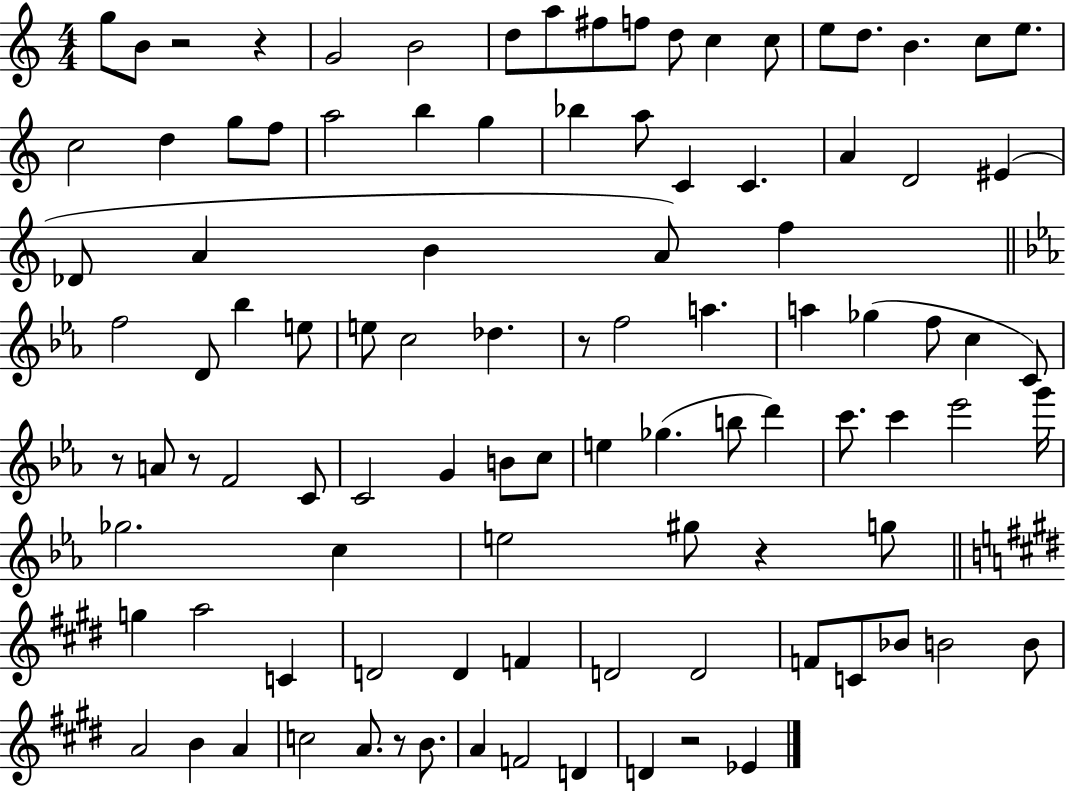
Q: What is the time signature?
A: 4/4